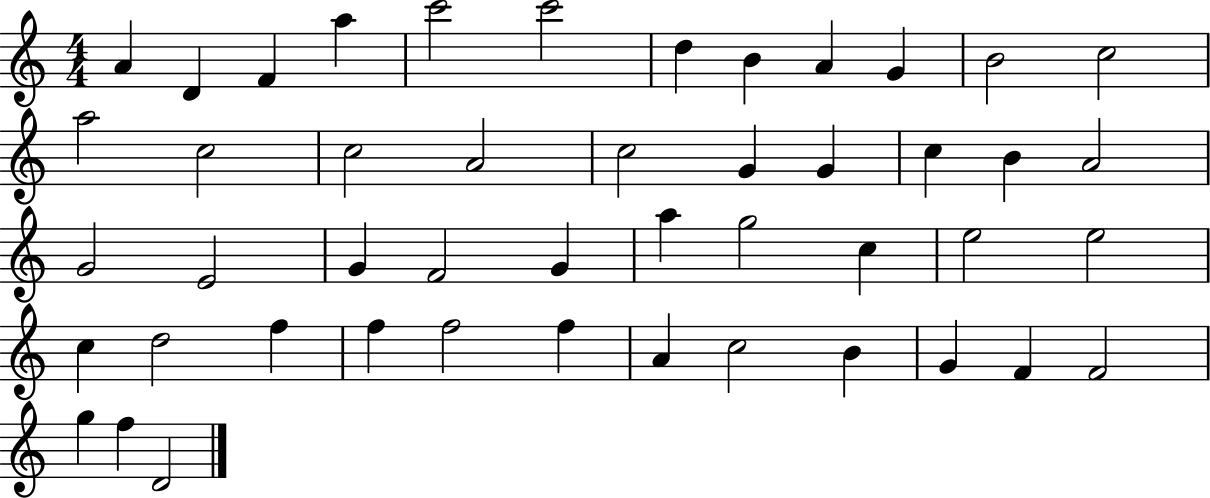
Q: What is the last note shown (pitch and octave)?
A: D4